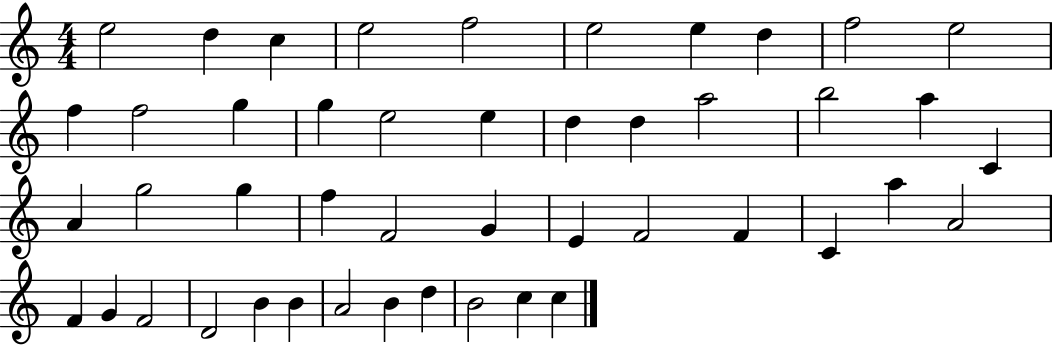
X:1
T:
M:4/4
L:1/8
K:C
e4 d2 c2 | e4 f4 | e4 e2 d2 | f4 e4 |
f2 f4 g2 | g2 e4 e2 | d2 d2 a4 | b4 a2 C2 |
A2 g4 g2 | f2 F4 G2 | E2 F4 F2 | C2 a2 A4 |
F2 G2 F4 | D4 B2 B2 | A4 B2 d2 | B4 c2 c2 |]